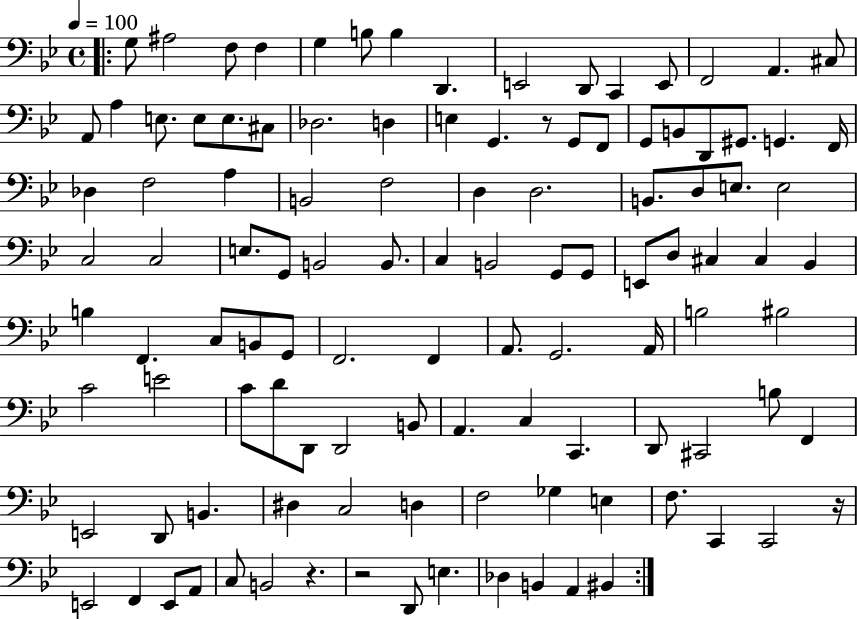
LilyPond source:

{
  \clef bass
  \time 4/4
  \defaultTimeSignature
  \key bes \major
  \tempo 4 = 100
  \repeat volta 2 { \bar ".|:" g8 ais2 f8 f4 | g4 b8 b4 d,4. | e,2 d,8 c,4 e,8 | f,2 a,4. cis8 | \break a,8 a4 e8. e8 e8. cis8 | des2. d4 | e4 g,4. r8 g,8 f,8 | g,8 b,8 d,8 gis,8. g,4. f,16 | \break des4 f2 a4 | b,2 f2 | d4 d2. | b,8. d8 e8. e2 | \break c2 c2 | e8. g,8 b,2 b,8. | c4 b,2 g,8 g,8 | e,8 d8 cis4 cis4 bes,4 | \break b4 f,4. c8 b,8 g,8 | f,2. f,4 | a,8. g,2. a,16 | b2 bis2 | \break c'2 e'2 | c'8 d'8 d,8 d,2 b,8 | a,4. c4 c,4. | d,8 cis,2 b8 f,4 | \break e,2 d,8 b,4. | dis4 c2 d4 | f2 ges4 e4 | f8. c,4 c,2 r16 | \break e,2 f,4 e,8 a,8 | c8 b,2 r4. | r2 d,8 e4. | des4 b,4 a,4 bis,4 | \break }
}